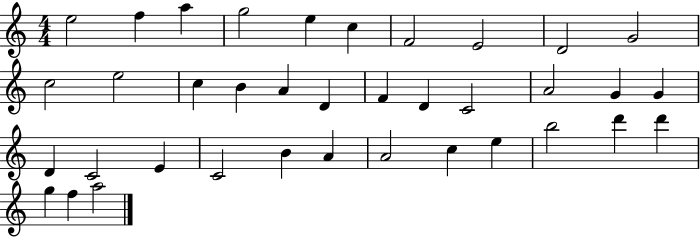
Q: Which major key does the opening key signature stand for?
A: C major